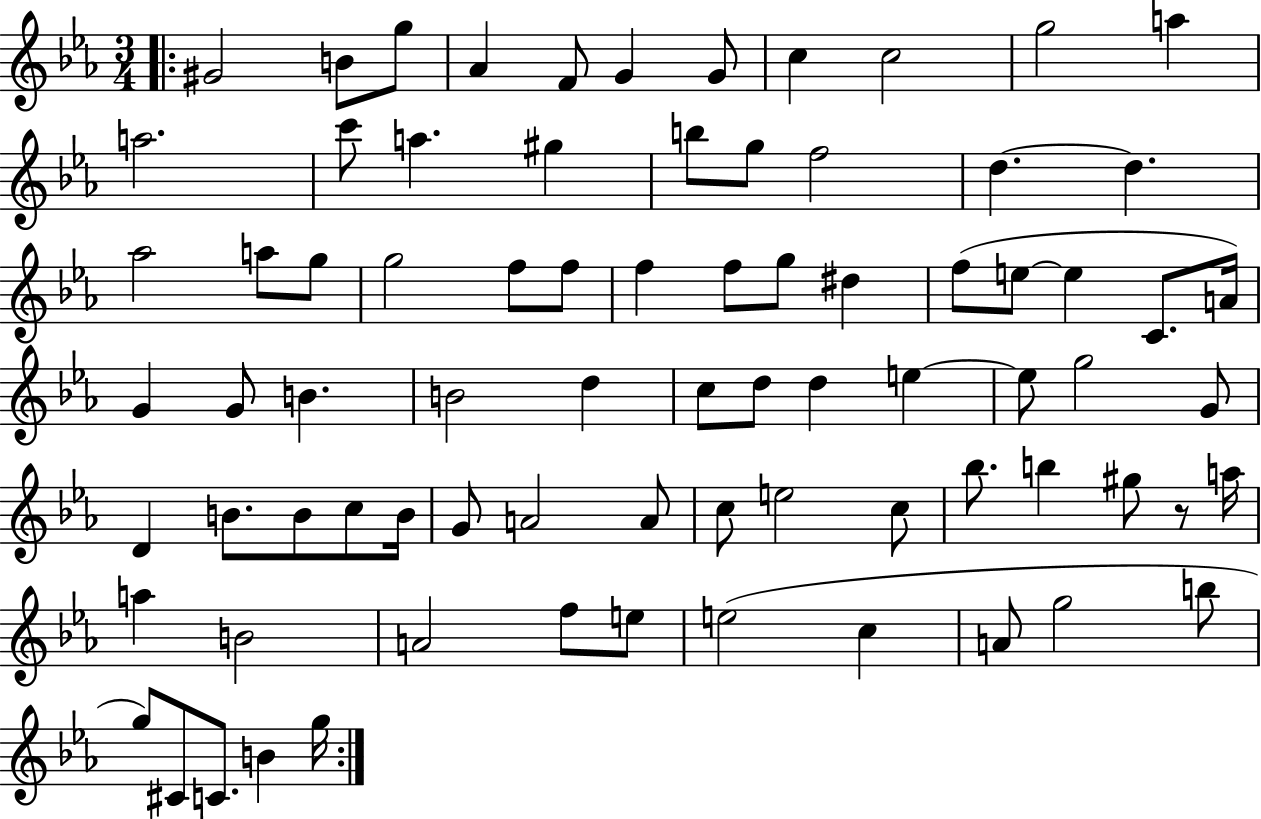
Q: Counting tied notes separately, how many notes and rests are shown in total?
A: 78